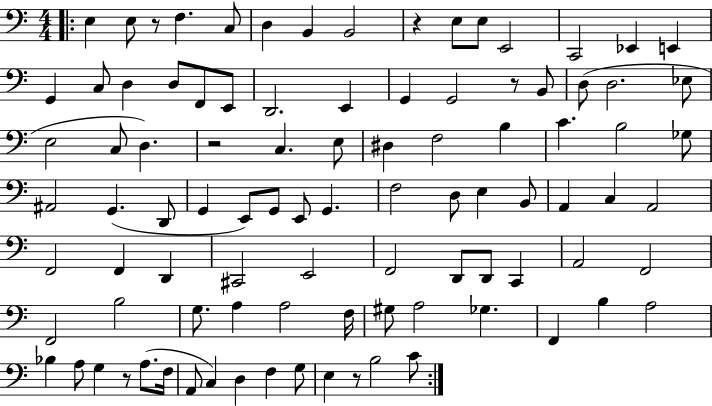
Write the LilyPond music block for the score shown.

{
  \clef bass
  \numericTimeSignature
  \time 4/4
  \key c \major
  \repeat volta 2 { \bar ".|:" e4 e8 r8 f4. c8 | d4 b,4 b,2 | r4 e8 e8 e,2 | c,2 ees,4 e,4 | \break g,4 c8 d4 d8 f,8 e,8 | d,2. e,4 | g,4 g,2 r8 b,8 | d8( d2. ees8 | \break e2 c8 d4.) | r2 c4. e8 | dis4 f2 b4 | c'4. b2 ges8 | \break ais,2 g,4.( d,8 | g,4 e,8) g,8 e,8 g,4. | f2 d8 e4 b,8 | a,4 c4 a,2 | \break f,2 f,4 d,4 | cis,2 e,2 | f,2 d,8 d,8 c,4 | a,2 f,2 | \break f,2 b2 | g8. a4 a2 f16 | gis8 a2 ges4. | f,4 b4 a2 | \break bes4 a8 g4 r8 a8.( f16 | a,8 c4) d4 f4 g8 | e4 r8 b2 c'8 | }
}